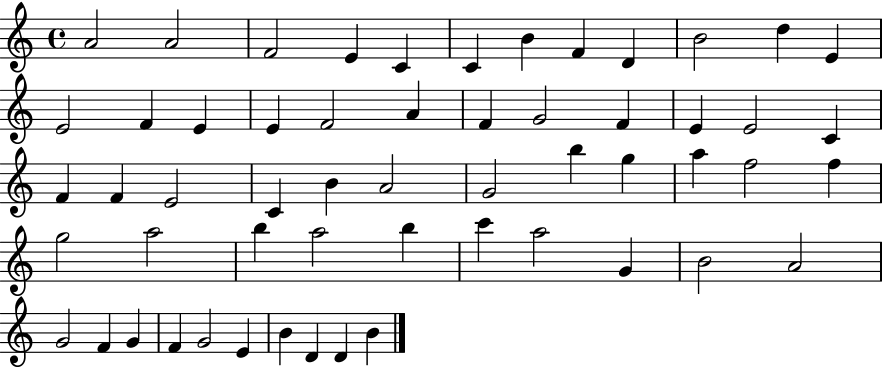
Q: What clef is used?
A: treble